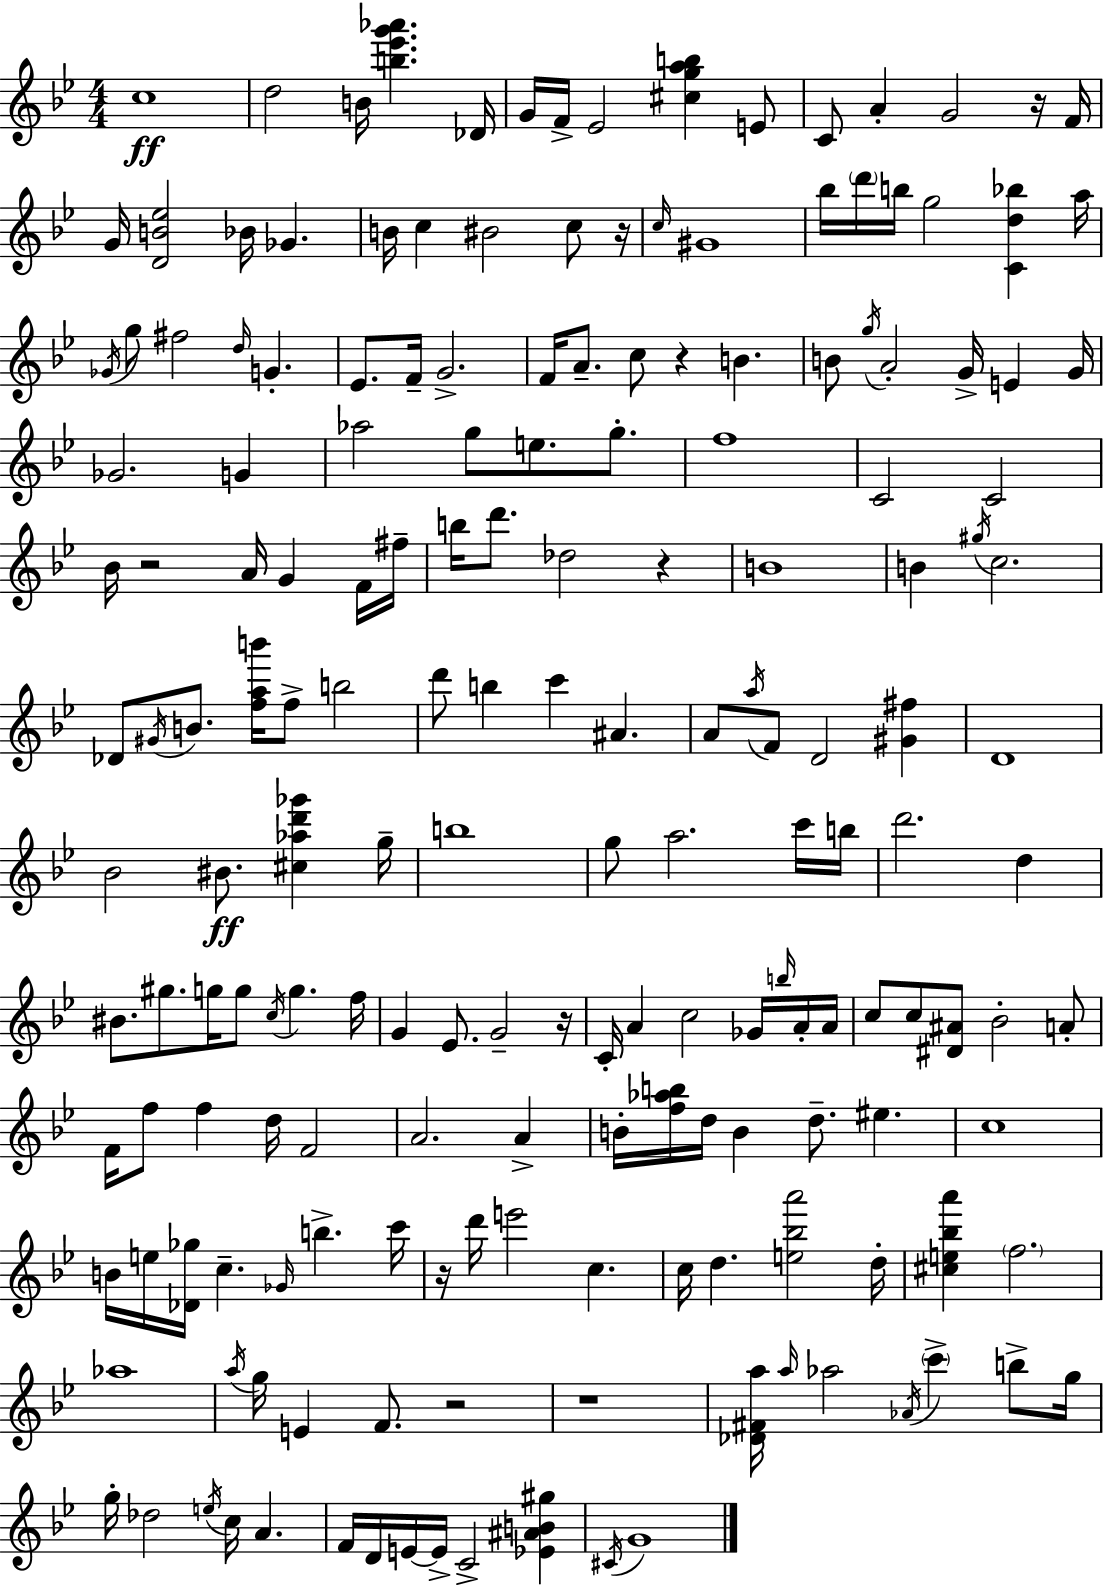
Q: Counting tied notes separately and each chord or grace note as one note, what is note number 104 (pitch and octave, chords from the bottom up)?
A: G4